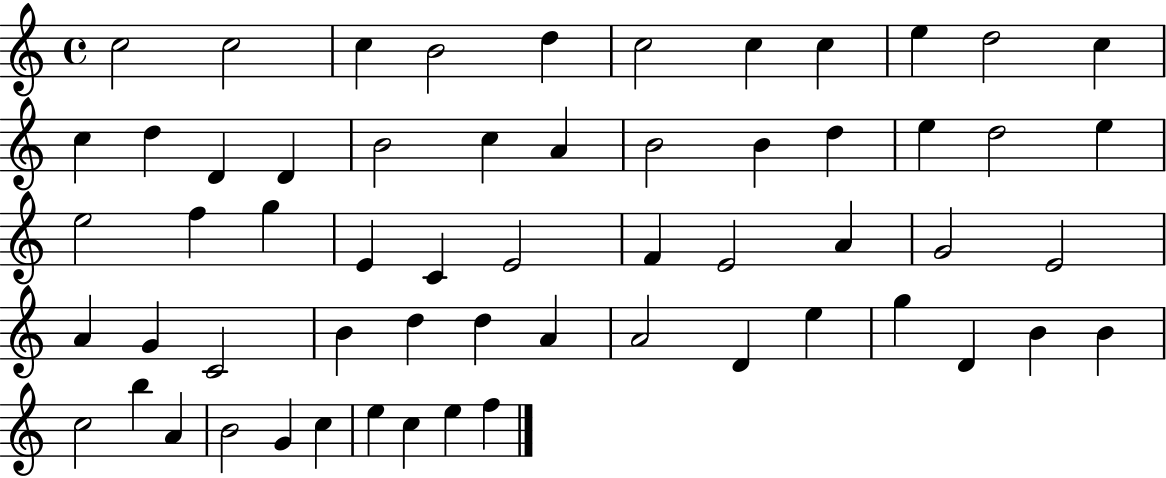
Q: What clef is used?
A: treble